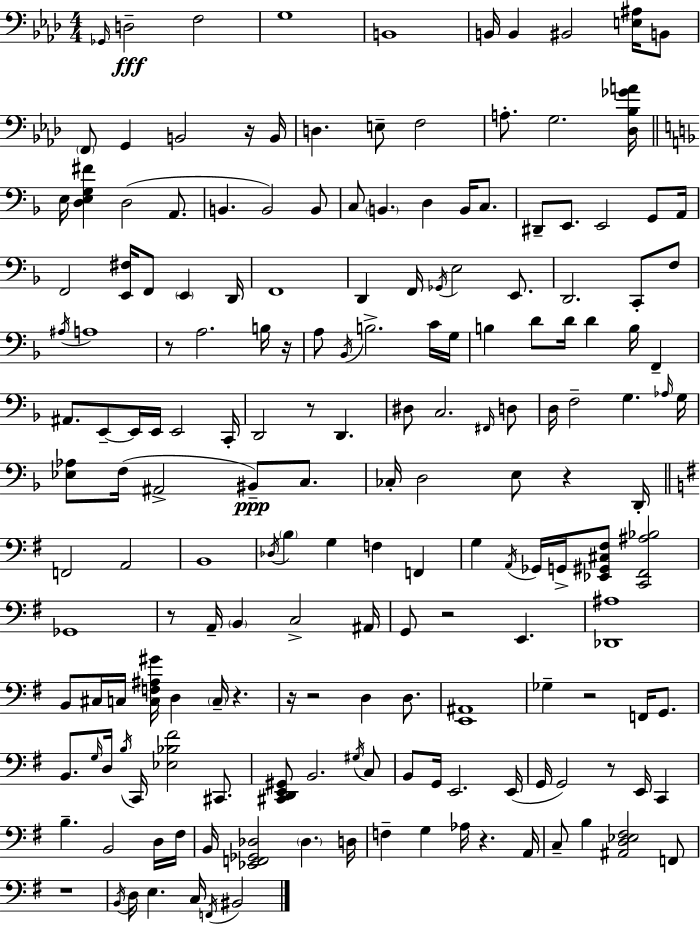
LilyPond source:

{
  \clef bass
  \numericTimeSignature
  \time 4/4
  \key aes \major
  \grace { ges,16 }\fff d2-- f2 | g1 | b,1 | b,16 b,4 bis,2 <e ais>16 b,8 | \break \parenthesize f,8 g,4 b,2 r16 b,16 | d4. e8-- f2 | a8.-. g2. <des bes ges' a'>16 | \bar "||" \break \key f \major e16 <d e g fis'>4 d2( a,8. | b,4. b,2) b,8 | c8 \parenthesize b,4. d4 b,16 c8. | dis,8-- e,8. e,2 g,8 a,16 | \break f,2 <e, fis>16 f,8 \parenthesize e,4 d,16 | f,1 | d,4 f,16 \acciaccatura { ges,16 } e2 e,8. | d,2. c,8-. f8 | \break \acciaccatura { ais16 } a1 | r8 a2. b16 r16 | a8 \acciaccatura { bes,16 } b2.-> c'16 g16 | b4 d'8 d'16 d'4 b16 f,4-- | \break ais,8. e,8--~ e,16 e,16 e,2 c,16-. | d,2 r8 d,4. | dis8 c2. \grace { fis,16 } d8 | d16 f2-- g4. \grace { aes16 } g16 | \break <ees aes>8 f16( ais,2-> bis,8--\ppp) c8. | ces16-. d2 e8 r4 d,16-. | \bar "||" \break \key g \major f,2 a,2 | b,1 | \acciaccatura { des16 } \parenthesize b4 g4 f4 f,4 | g4 \acciaccatura { a,16 } ges,16 g,16-> <ees, gis, cis fis>8 <c, fis, ais bes>2 | \break ges,1 | r8 a,16-- \parenthesize b,4 c2-> ais,16 | g,8 r2 e,4. | <des, ais>1 | \break b,8 cis16 c16 <c f ais gis'>16 d4 \parenthesize c16-- r4. | r16 r2 d4 d8. | <e, ais,>1 | ges4-- r2 f,16 g,8. | \break b,8. \grace { g16 } d16 \acciaccatura { b16 } c,16 <ees bes fis'>2 cis,8. | <cis, d, e, gis,>8 b,2. \acciaccatura { gis16 } c8 | b,8 g,16 e,2. e,16( | g,16 g,2) r8 e,16 c,4 | \break b4.-- b,2 d16 fis16 | b,16 <ees, f, ges, des>2 \parenthesize des4. d16 | f4-- g4 aes16 r4. a,16 | c8-- b4 <ais, d ees fis>2 f,8 | \break r1 | \acciaccatura { b,16 } d16 e4. c16 \acciaccatura { f,16 } bis,2 | \bar "|."
}